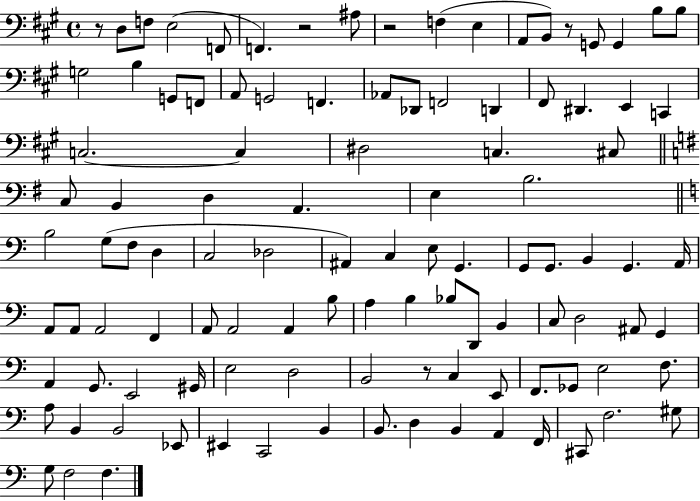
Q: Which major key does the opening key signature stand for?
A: A major